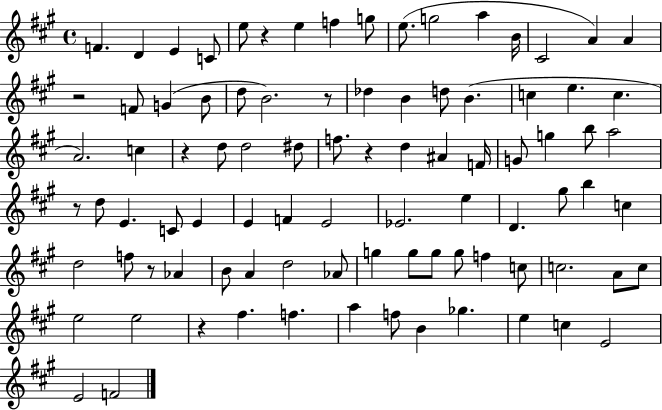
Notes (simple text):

F4/q. D4/q E4/q C4/e E5/e R/q E5/q F5/q G5/e E5/e. G5/h A5/q B4/s C#4/h A4/q A4/q R/h F4/e G4/q B4/e D5/e B4/h. R/e Db5/q B4/q D5/e B4/q. C5/q E5/q. C5/q. A4/h. C5/q R/q D5/e D5/h D#5/e F5/e. R/q D5/q A#4/q F4/s G4/e G5/q B5/e A5/h R/e D5/e E4/q. C4/e E4/q E4/q F4/q E4/h Eb4/h. E5/q D4/q. G#5/e B5/q C5/q D5/h F5/e R/e Ab4/q B4/e A4/q D5/h Ab4/e G5/q G5/e G5/e G5/e F5/q C5/e C5/h. A4/e C5/e E5/h E5/h R/q F#5/q. F5/q. A5/q F5/e B4/q Gb5/q. E5/q C5/q E4/h E4/h F4/h